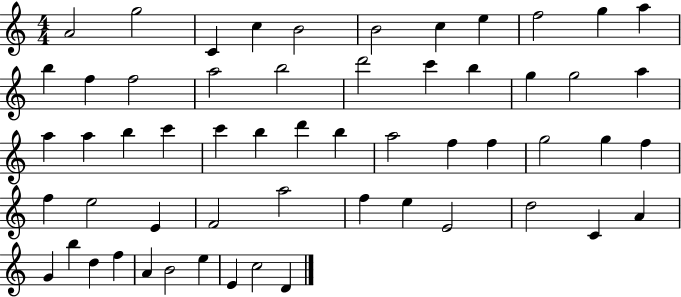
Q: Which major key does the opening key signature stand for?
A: C major